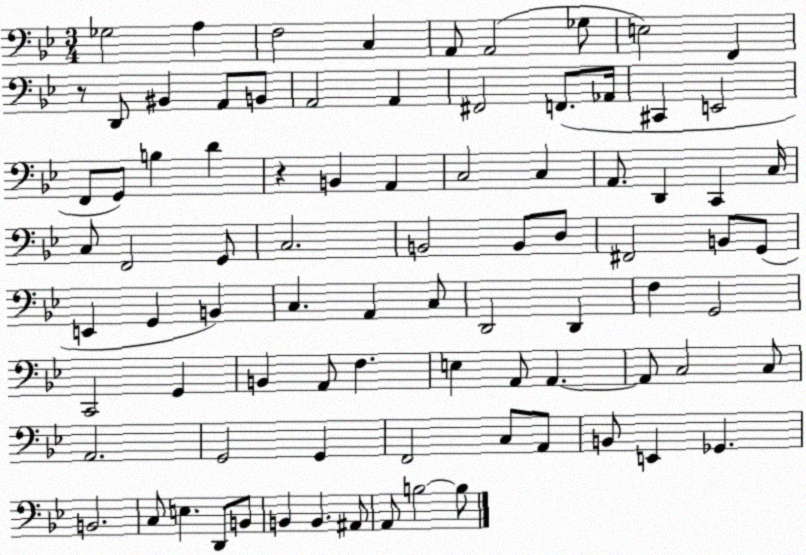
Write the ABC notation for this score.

X:1
T:
M:3/4
L:1/8
K:Bb clef=bass
_G,4 A,2 | F,4 C,2 | A,, (A,,4 _G, | =E,4) F,,2 |
z D,, ^B,,2 A,, =B,, | A,,4 A,,2 | ^F,,4 (=F,,3/2 _A,,/2 | ^C,,2 =E,,4 |
F,, G,,) =B,2 D2 | z2 =B,,2 A,,2 | C,4 C,2 | A,,3/2 D,,2 C,,2 C,/2 |
C, F,,4 G,, | C,6 | =B,,4 =B,, D, | ^F,,4 =B,, (G,, |
=E,,2 G,,2 =B,,2) | C,3 A,,2 C, | D,,4 D,,2 | F,2 G,,4 |
C,,4 G,,2 | =B,,2 A,, F,3 | =E,2 A,, A,,3- | A,, C,4 C, |
A,,6 | G,,4 G,,2 | F,,4 C, A,, | =B,, =E,,2 _G,,3 |
=B,,6 | C, =E,3 D,, =B,, | =B,,2 =B,,3 ^A,, | A,, =B,4- =B, |]